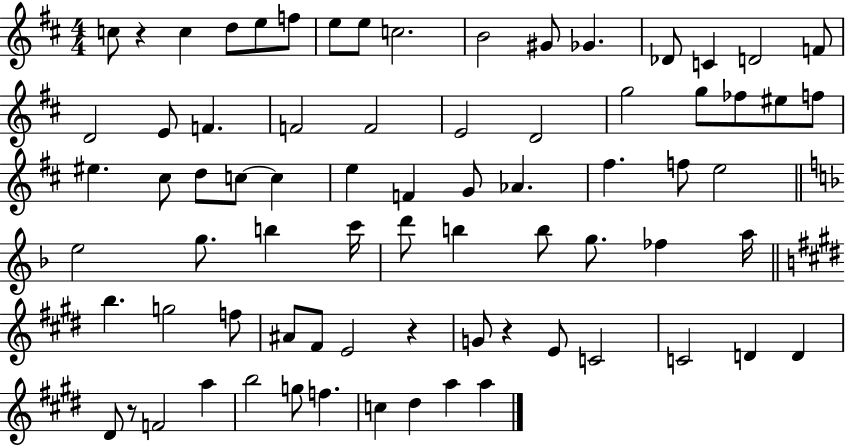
X:1
T:
M:4/4
L:1/8
K:D
=c z2 =c2 d e =f | e e =c6 | B4 ^G _G3 | _D =C2 =D4 =F |
D4 E =F3 | =F4 =F4 | E4 D4 | g4 g _f ^e =f |
^e3 c d =c- =c2 | e2 =F2 G _A3 | f3 =f e4 ||
K:F
e4 g3/2 =b2 c'/2 | d' =b2 =b g3/2 _f2 a/2 ||
K:E
b3 =g4 =f | ^A F E4 z2 | =G z2 E =C4 | =C4 =D2 =D2 |
D z =F4 a2 | b4 =g =f3 | =c2 d2 a2 a2 |]